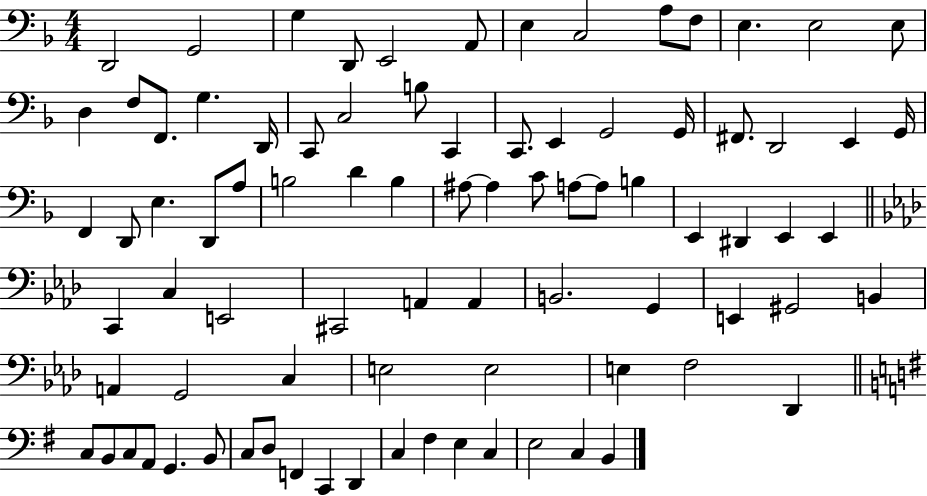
X:1
T:
M:4/4
L:1/8
K:F clef=bass
D,,4 G,,4 | G,2 D,, E,,4 A,, | E,2 C,4 A, F, | E,3 E,4 E, |
D,2 F, F,,3/2 G,3 D,,/2 | C,, C,4 =B, C,,2 | C,,3/2 E,,2 G,,4 G,,/2 | ^F,,3/2 D,,4 E,,2 G,,/2 |
F,,2 D,, E,3 D,, A, | =B,4 D2 =B,2 | ^A,- ^A,2 C =A,- =A, =B,2 | E,,2 ^D,,2 E,,2 E,,2 ||
K:Fm clef=bass
C,,2 C,2 =E,,4 | ^C,,4 =A,,2 =A,,2 | =B,,6 G,,2 | =E,,2 ^G,,4 =B,,2 |
=A,,2 G,,4 C,2 | =E,4 =E,4 | =E,2 F,4 D,,2 ||
K:G clef=bass
C, B,, C, A,, G,,3 B,, | C, D, =F,,2 C,,2 D,,2 | C,2 F,2 E,2 C,2 | E,4 C,2 B,,2 |]